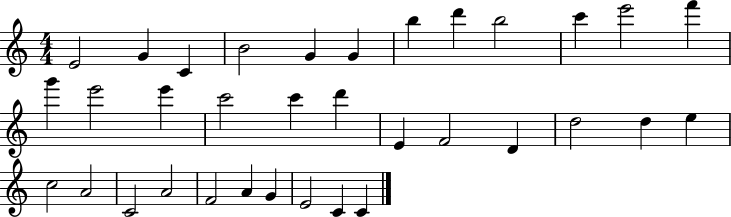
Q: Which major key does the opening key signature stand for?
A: C major